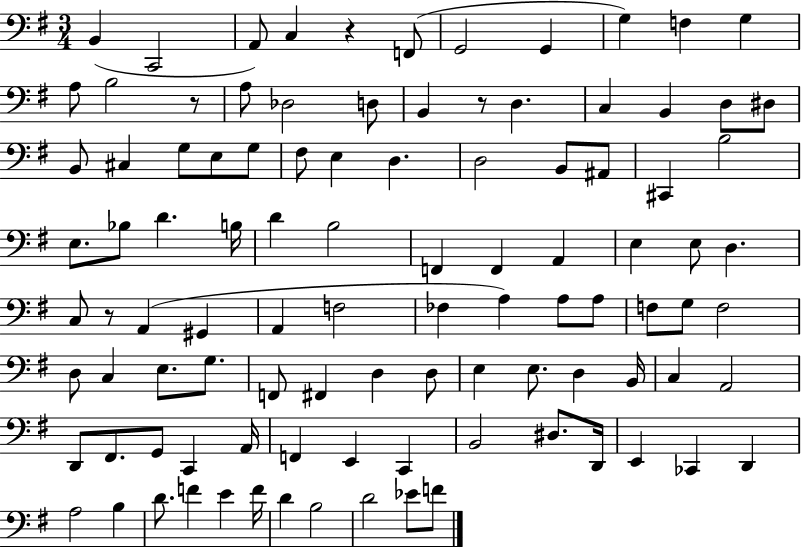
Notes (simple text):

B2/q C2/h A2/e C3/q R/q F2/e G2/h G2/q G3/q F3/q G3/q A3/e B3/h R/e A3/e Db3/h D3/e B2/q R/e D3/q. C3/q B2/q D3/e D#3/e B2/e C#3/q G3/e E3/e G3/e F#3/e E3/q D3/q. D3/h B2/e A#2/e C#2/q B3/h E3/e. Bb3/e D4/q. B3/s D4/q B3/h F2/q F2/q A2/q E3/q E3/e D3/q. C3/e R/e A2/q G#2/q A2/q F3/h Fb3/q A3/q A3/e A3/e F3/e G3/e F3/h D3/e C3/q E3/e. G3/e. F2/e F#2/q D3/q D3/e E3/q E3/e. D3/q B2/s C3/q A2/h D2/e F#2/e. G2/e C2/q A2/s F2/q E2/q C2/q B2/h D#3/e. D2/s E2/q Cb2/q D2/q A3/h B3/q D4/e. F4/q E4/q F4/s D4/q B3/h D4/h Eb4/e F4/e